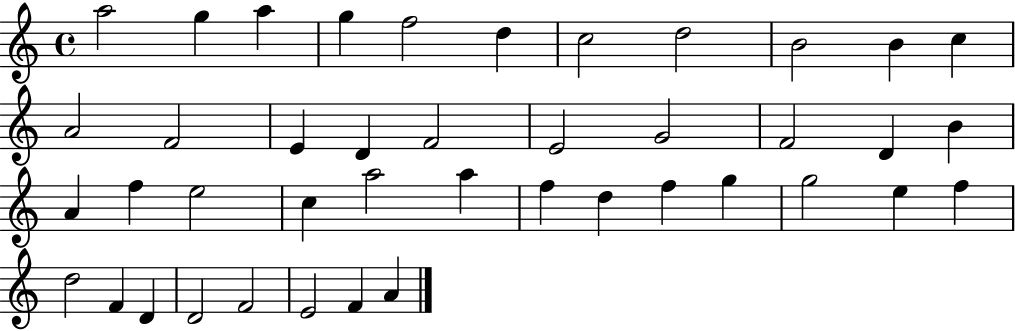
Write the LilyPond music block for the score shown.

{
  \clef treble
  \time 4/4
  \defaultTimeSignature
  \key c \major
  a''2 g''4 a''4 | g''4 f''2 d''4 | c''2 d''2 | b'2 b'4 c''4 | \break a'2 f'2 | e'4 d'4 f'2 | e'2 g'2 | f'2 d'4 b'4 | \break a'4 f''4 e''2 | c''4 a''2 a''4 | f''4 d''4 f''4 g''4 | g''2 e''4 f''4 | \break d''2 f'4 d'4 | d'2 f'2 | e'2 f'4 a'4 | \bar "|."
}